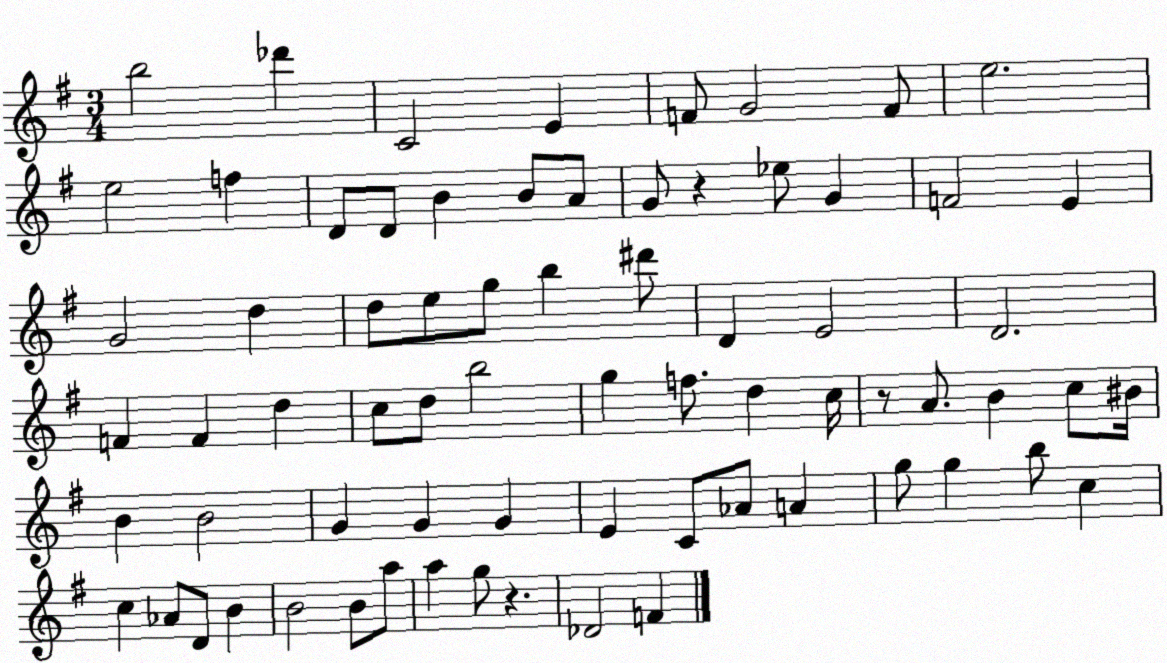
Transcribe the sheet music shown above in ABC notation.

X:1
T:
M:3/4
L:1/8
K:G
b4 _d'2 | C4 E2 | =F G4 =F | e6 |
e4 =f2 | D D B2 B A | G z2 _e G2 | =F4 E2 |
G4 d2 | d e g b2 ^d' | D2 E4 | D6 |
=F2 =F2 d2 | c d b4 | g2 =f3/2 d2 c/2 | z A3/2 B2 c ^B/2 |
B2 B4 | G2 G2 G2 | E2 C _A =A2 | g g2 b c2 |
c2 _A D B2 | B4 B a | a2 g z3 | _D4 =F2 |]